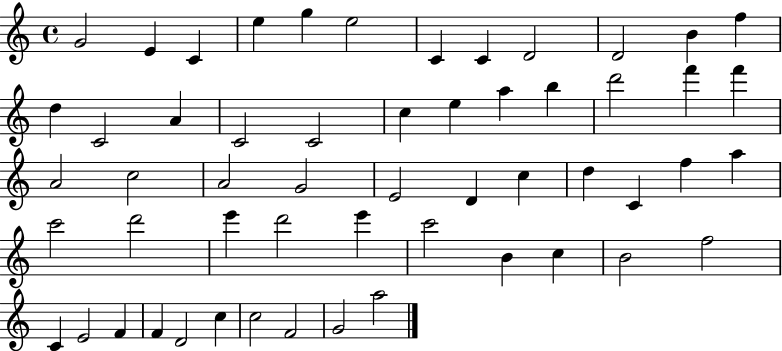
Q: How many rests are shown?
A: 0